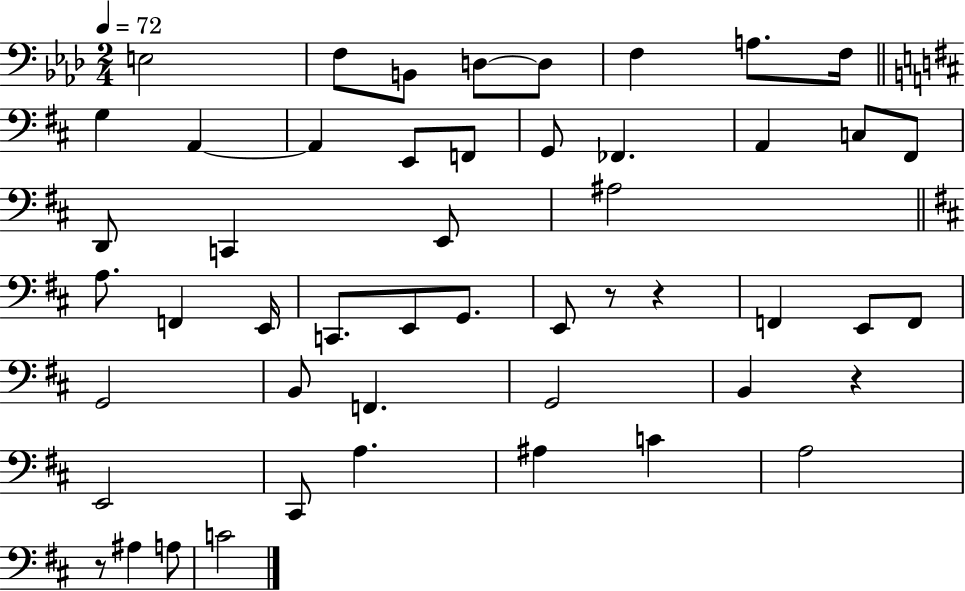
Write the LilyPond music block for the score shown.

{
  \clef bass
  \numericTimeSignature
  \time 2/4
  \key aes \major
  \tempo 4 = 72
  e2 | f8 b,8 d8~ d8 | f4 a8. f16 | \bar "||" \break \key b \minor g4 a,4~ | a,4 e,8 f,8 | g,8 fes,4. | a,4 c8 fis,8 | \break d,8 c,4 e,8 | ais2 | \bar "||" \break \key b \minor a8. f,4 e,16 | c,8. e,8 g,8. | e,8 r8 r4 | f,4 e,8 f,8 | \break g,2 | b,8 f,4. | g,2 | b,4 r4 | \break e,2 | cis,8 a4. | ais4 c'4 | a2 | \break r8 ais4 a8 | c'2 | \bar "|."
}